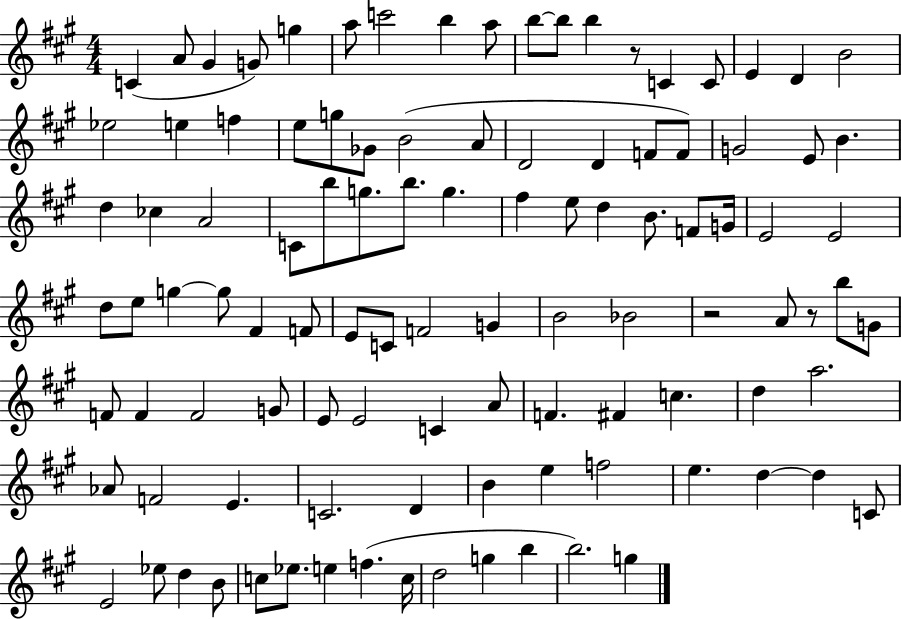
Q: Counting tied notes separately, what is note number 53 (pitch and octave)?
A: F#4